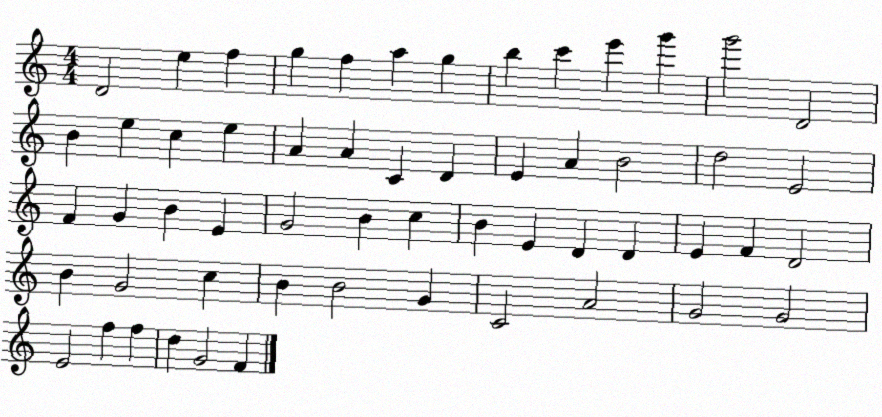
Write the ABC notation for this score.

X:1
T:
M:4/4
L:1/8
K:C
D4 e2 f2 | g2 f2 a2 g2 | b2 c'2 e'2 g'2 | g'4 D4 |
B2 e2 c2 e2 | A2 A2 C2 D2 | E2 A2 B4 | d4 E4 |
F2 G2 B2 E2 | G4 B2 c2 | B2 E2 D2 D2 | E2 F2 D4 |
B2 G4 c2 | B2 B4 G2 | C4 A4 | G4 G4 |
E4 f2 f2 | d2 G4 F2 |]